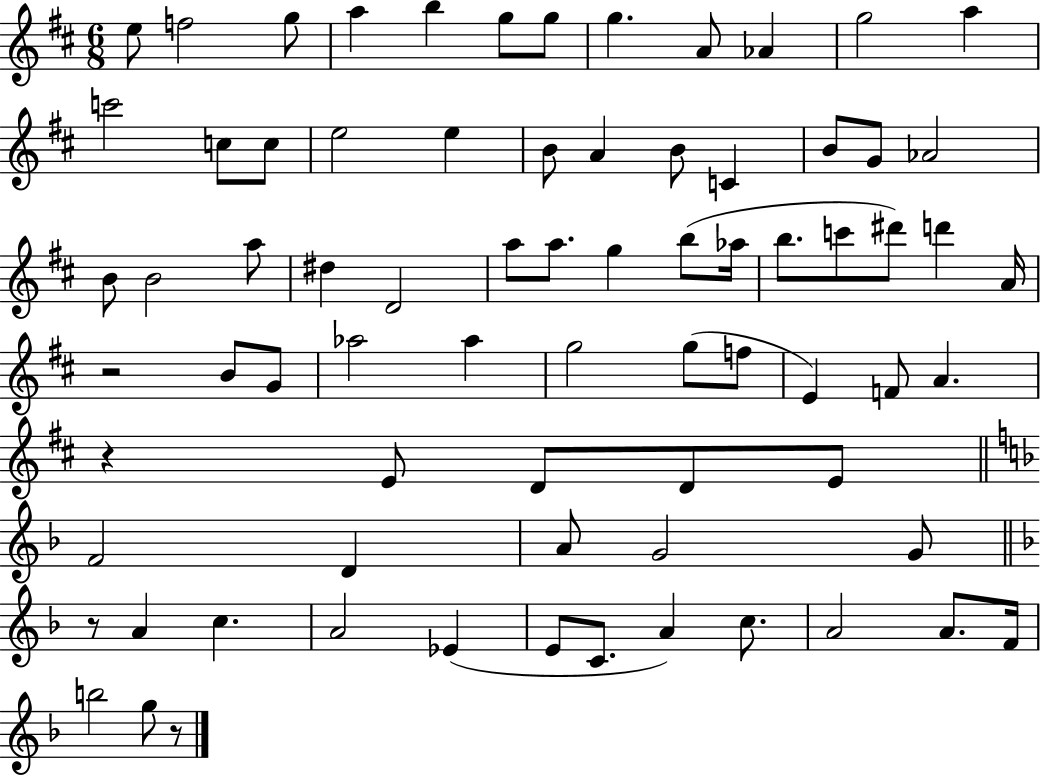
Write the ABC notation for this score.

X:1
T:
M:6/8
L:1/8
K:D
e =f4 g | a2 b2 g g | g3 A _A2 | g4 a2 |
=c'4 =c =c | e4 e2 | B A2 B =C2 | B G _A4 |
B B4 a | ^d2 =D4 | a a3/2 g2 (b _a/2 | b3/2 =c' ^d') =d'2 A/2 |
z4 B G | _a4 _a2 | g4 (g =f | E2) =F A3 |
z2 E D D E ||
K:F
F4 D2 | A G4 G ||
K:Dm
z A2 c3 | A4 (_E2 | E C3/2 A2) c3/2 | A4 A3/2 F/2 |
=b4 g z |]